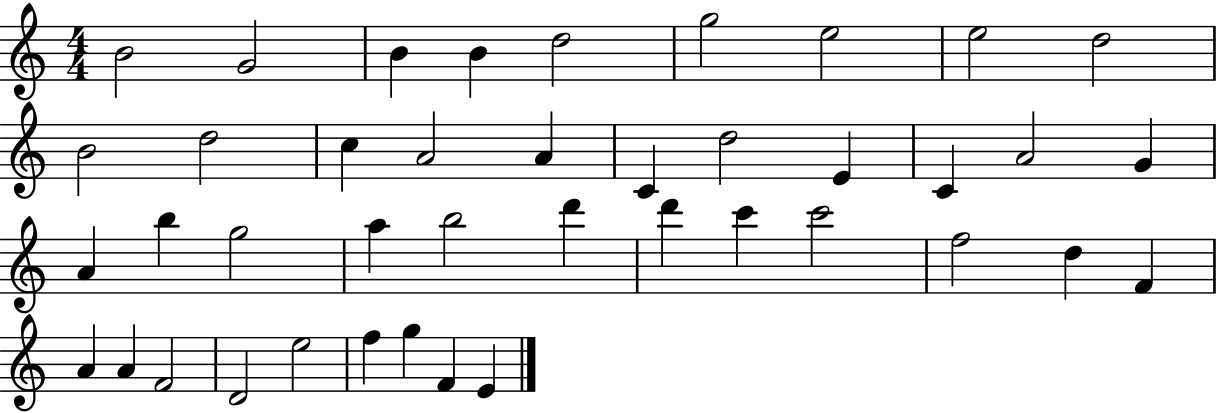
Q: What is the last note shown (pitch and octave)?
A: E4